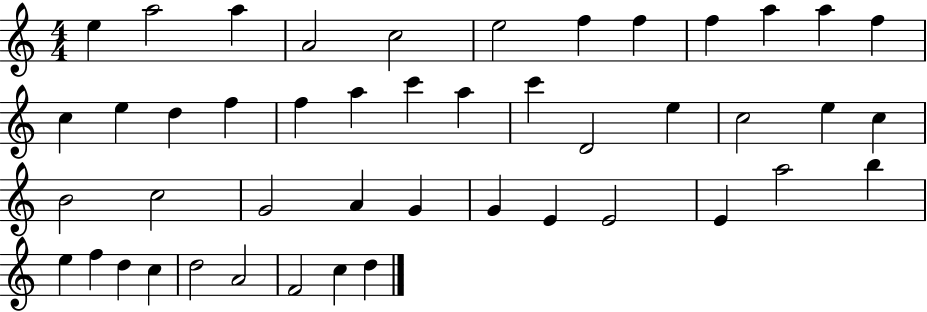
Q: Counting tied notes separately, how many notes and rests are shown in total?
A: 46